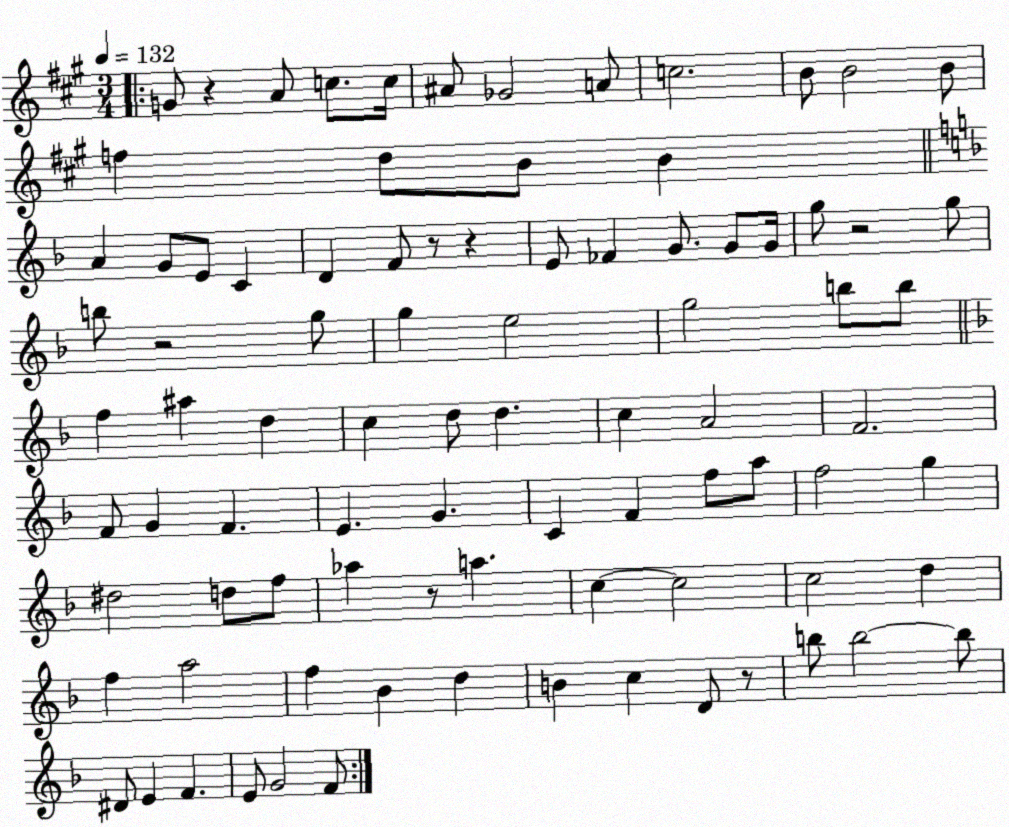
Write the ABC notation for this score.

X:1
T:
M:3/4
L:1/8
Q:1/4=132
K:A
|: =G z2 A =c3/2 =c/2 | ^A _G4 =A | =c6 | B B4 B |
=f2 d B B2 ||
K:F
A2 G E C2 | D2 F z z2 | E _F2 G3/2 G G/2 | g z4 g |
=b z4 g | g2 e4 | g4 =b =b ||
K:F
f2 ^a2 d2 | c2 d d3 | c2 A4 | F6 |
F G2 F3 | E3 G3 | C2 F2 f a | f4 g2 |
^d4 =d f | _a2 z =a3 | c2- c4 | c4 d2 |
f2 a4 | f2 B2 d2 | =B2 c2 D z | =b =b4- =b |
^D E2 F3 | E G4 F :|